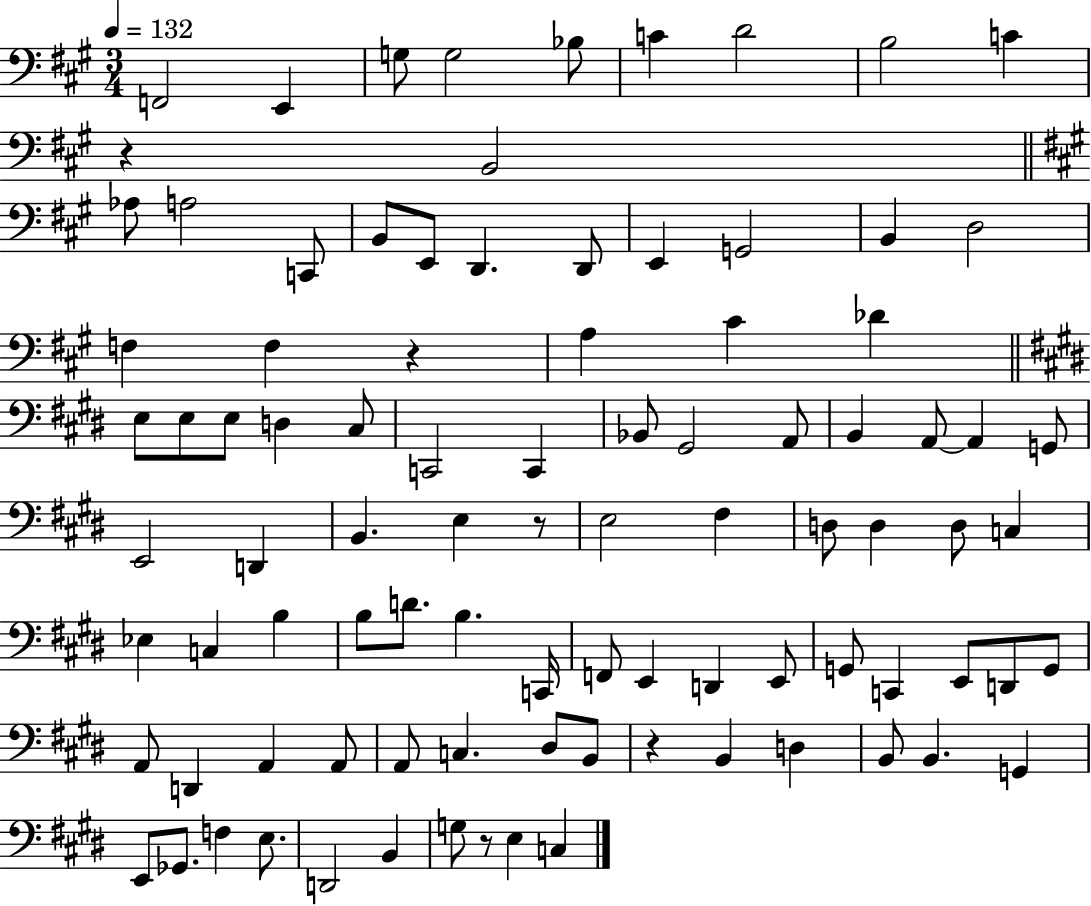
X:1
T:
M:3/4
L:1/8
Q:1/4=132
K:A clef=bass
=F,,4 E,,2 | =G, =G,4 _B, | =C2 D4 | B,4 =C2 |
z2 B,,4 ||
K:A clef=bass
_A, =A,4 =C,, | B,, E,, D,,3 D,, | E,,2 =G,,4 | B,,2 D,4 |
=F,2 =F,2 z2 | A,2 C2 _D2 ||
K:E clef=bass
E, E, E, =D,2 C, | =C,,4 =C,,2 | _B,, G,,4 A,, | B,,2 A,,- A,,2 =G,, |
E,,4 =D,,2 | B,,3 E,2 z | E,4 F,2 | =D, =D,2 =D, =C,2 |
_E,2 =C,2 B,2 | B, =D3/2 B,3 =C,,/2 | =F,, E,,2 =D,,2 E,, | =G,, =C,,2 E,, =D,, =G,, |
A,, =D,,2 A,,2 A,, | A,, =C,3 D, B,, | z2 B,,2 =D,2 | B,, B,,3 =G,,2 |
E,, _G,,3/2 =F,2 E,3/2 | =D,,4 B,,2 | =G, z E,2 =C,2 |]